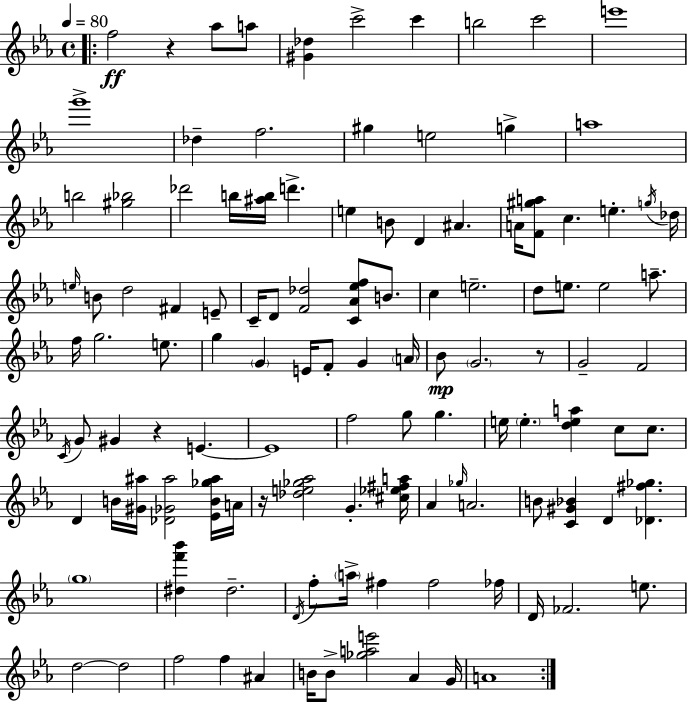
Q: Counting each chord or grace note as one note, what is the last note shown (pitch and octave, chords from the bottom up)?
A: A4